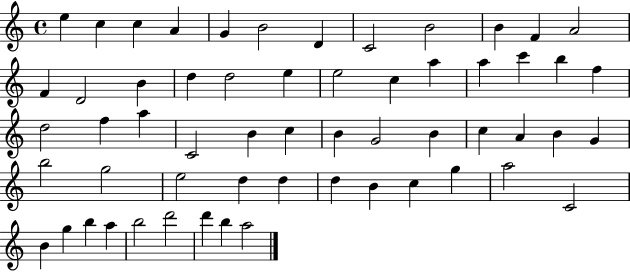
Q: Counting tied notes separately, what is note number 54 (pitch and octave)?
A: B5